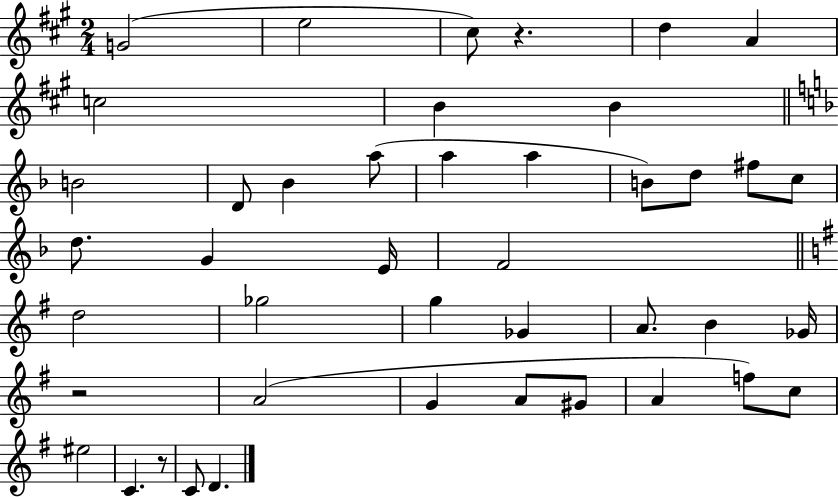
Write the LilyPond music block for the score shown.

{
  \clef treble
  \numericTimeSignature
  \time 2/4
  \key a \major
  g'2( | e''2 | cis''8) r4. | d''4 a'4 | \break c''2 | b'4 b'4 | \bar "||" \break \key f \major b'2 | d'8 bes'4 a''8( | a''4 a''4 | b'8) d''8 fis''8 c''8 | \break d''8. g'4 e'16 | f'2 | \bar "||" \break \key g \major d''2 | ges''2 | g''4 ges'4 | a'8. b'4 ges'16 | \break r2 | a'2( | g'4 a'8 gis'8 | a'4 f''8) c''8 | \break eis''2 | c'4. r8 | c'8 d'4. | \bar "|."
}